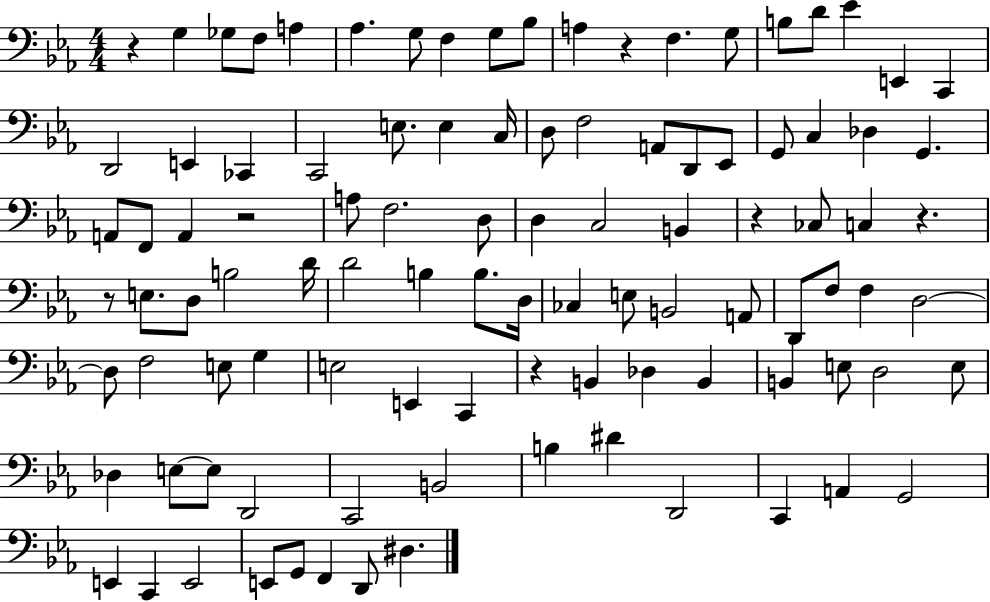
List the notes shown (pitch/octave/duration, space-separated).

R/q G3/q Gb3/e F3/e A3/q Ab3/q. G3/e F3/q G3/e Bb3/e A3/q R/q F3/q. G3/e B3/e D4/e Eb4/q E2/q C2/q D2/h E2/q Cb2/q C2/h E3/e. E3/q C3/s D3/e F3/h A2/e D2/e Eb2/e G2/e C3/q Db3/q G2/q. A2/e F2/e A2/q R/h A3/e F3/h. D3/e D3/q C3/h B2/q R/q Cb3/e C3/q R/q. R/e E3/e. D3/e B3/h D4/s D4/h B3/q B3/e. D3/s Cb3/q E3/e B2/h A2/e D2/e F3/e F3/q D3/h D3/e F3/h E3/e G3/q E3/h E2/q C2/q R/q B2/q Db3/q B2/q B2/q E3/e D3/h E3/e Db3/q E3/e E3/e D2/h C2/h B2/h B3/q D#4/q D2/h C2/q A2/q G2/h E2/q C2/q E2/h E2/e G2/e F2/q D2/e D#3/q.